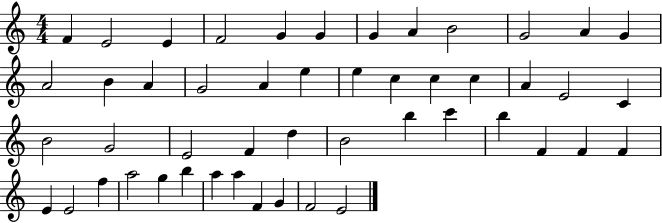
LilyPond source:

{
  \clef treble
  \numericTimeSignature
  \time 4/4
  \key c \major
  f'4 e'2 e'4 | f'2 g'4 g'4 | g'4 a'4 b'2 | g'2 a'4 g'4 | \break a'2 b'4 a'4 | g'2 a'4 e''4 | e''4 c''4 c''4 c''4 | a'4 e'2 c'4 | \break b'2 g'2 | e'2 f'4 d''4 | b'2 b''4 c'''4 | b''4 f'4 f'4 f'4 | \break e'4 e'2 f''4 | a''2 g''4 b''4 | a''4 a''4 f'4 g'4 | f'2 e'2 | \break \bar "|."
}